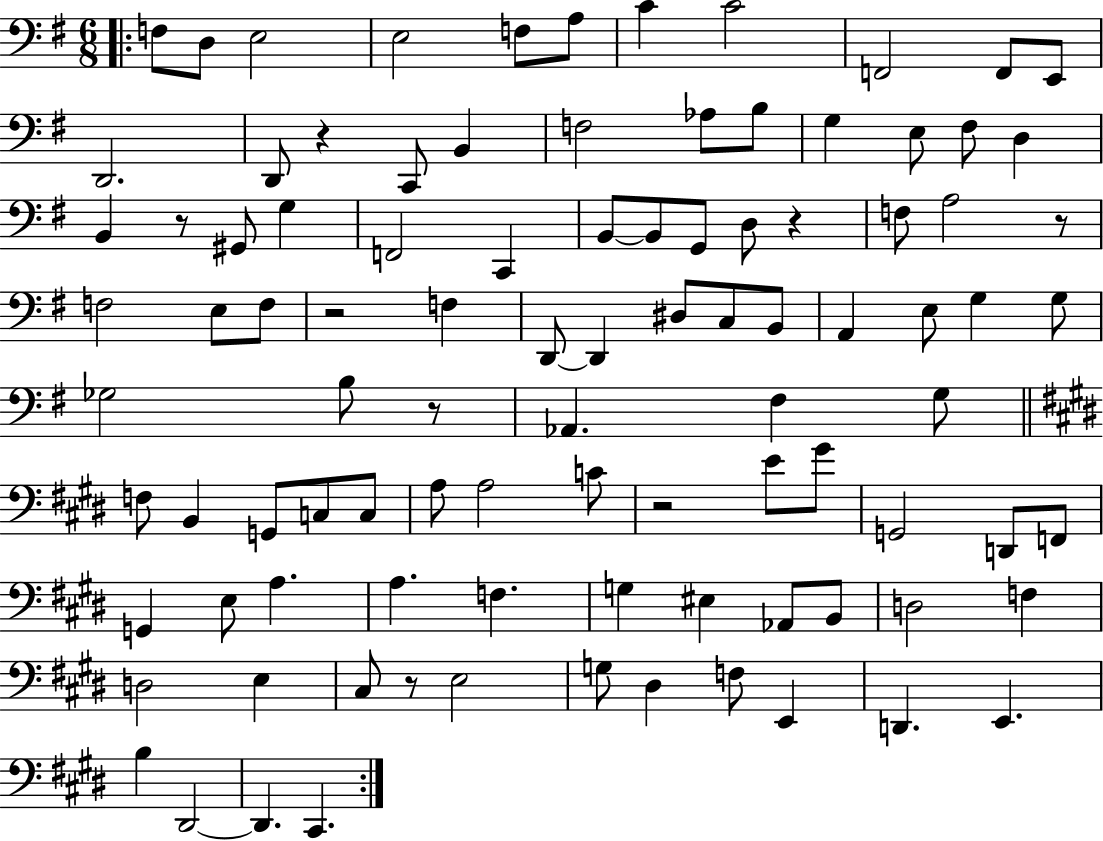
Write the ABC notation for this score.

X:1
T:
M:6/8
L:1/8
K:G clef=bass
|: =F, D, E,4 | E,4 =F, A, | C2 C4 | =F,,4 =F,, E,, |
D,,6 | D,, z2 C,, B,,2 | =F,4 _A, B, | G,2 E, F, D,2 |
B,,2 z ^G,, =G,2 | =F,,4 C,,2 | B,,- B,, G,, D, z2 | =F, A,4 z |
=F,4 E, =F, | z4 =F,2 | D,,- D,,2 ^D, C, B,, | A,,2 E, G,2 G, |
_G,4 B, z | _A,,3 F,2 G, ||
K:E clef=bass
=F, B,,2 =G,, =C, =C, | A, A,4 =C | z4 E G | =G,,4 =D,, =F,, |
=G,,2 E, A,3 | A,3 =F,3 | =G,2 ^E,2 _A,, B,, | =D,4 =F,2 |
=D,4 E,2 | C, z E,4 | =G, D,2 =F, E,,2 | =D,,3 E,,3 |
B,2 D,,4- | D,,3 C,,3 :|